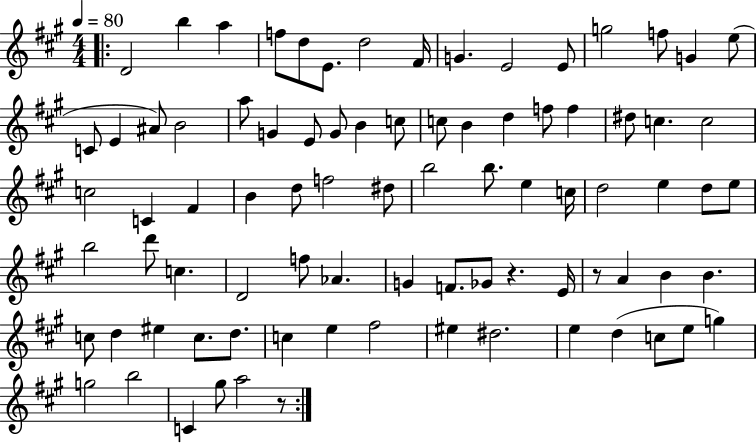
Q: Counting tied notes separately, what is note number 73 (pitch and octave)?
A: D5